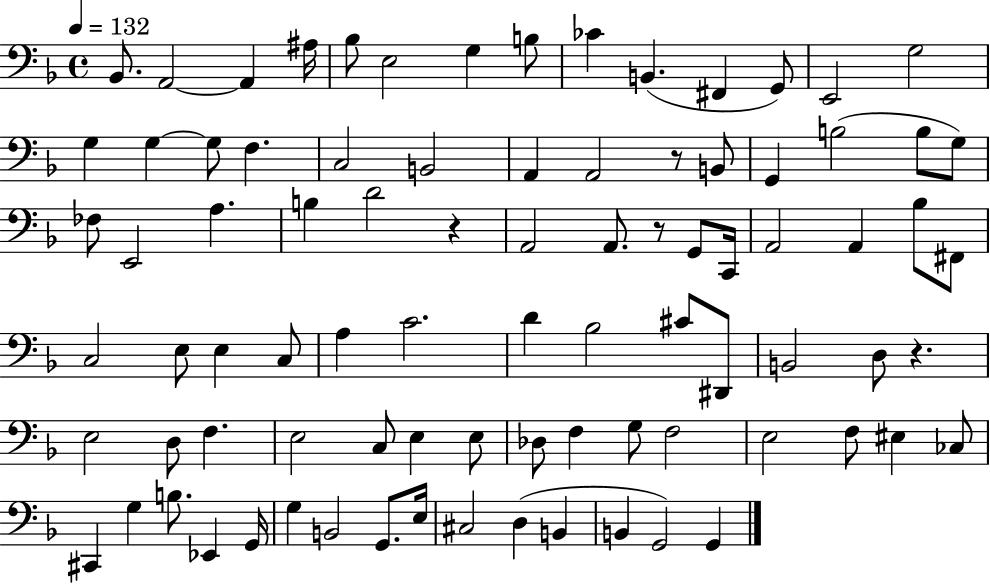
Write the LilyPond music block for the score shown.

{
  \clef bass
  \time 4/4
  \defaultTimeSignature
  \key f \major
  \tempo 4 = 132
  bes,8. a,2~ a,4 ais16 | bes8 e2 g4 b8 | ces'4 b,4.( fis,4 g,8) | e,2 g2 | \break g4 g4~ g8 f4. | c2 b,2 | a,4 a,2 r8 b,8 | g,4 b2( b8 g8) | \break fes8 e,2 a4. | b4 d'2 r4 | a,2 a,8. r8 g,8 c,16 | a,2 a,4 bes8 fis,8 | \break c2 e8 e4 c8 | a4 c'2. | d'4 bes2 cis'8 dis,8 | b,2 d8 r4. | \break e2 d8 f4. | e2 c8 e4 e8 | des8 f4 g8 f2 | e2 f8 eis4 ces8 | \break cis,4 g4 b8. ees,4 g,16 | g4 b,2 g,8. e16 | cis2 d4( b,4 | b,4 g,2) g,4 | \break \bar "|."
}